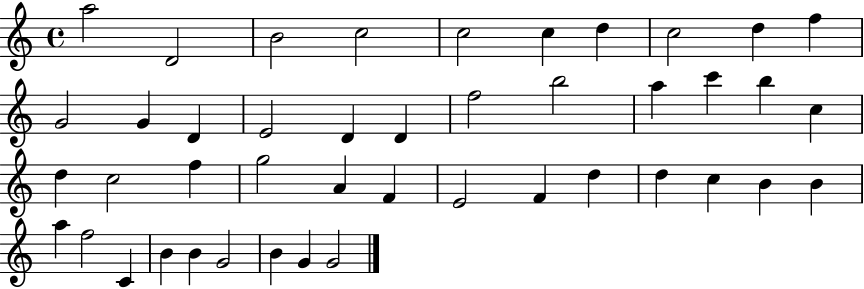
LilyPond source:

{
  \clef treble
  \time 4/4
  \defaultTimeSignature
  \key c \major
  a''2 d'2 | b'2 c''2 | c''2 c''4 d''4 | c''2 d''4 f''4 | \break g'2 g'4 d'4 | e'2 d'4 d'4 | f''2 b''2 | a''4 c'''4 b''4 c''4 | \break d''4 c''2 f''4 | g''2 a'4 f'4 | e'2 f'4 d''4 | d''4 c''4 b'4 b'4 | \break a''4 f''2 c'4 | b'4 b'4 g'2 | b'4 g'4 g'2 | \bar "|."
}